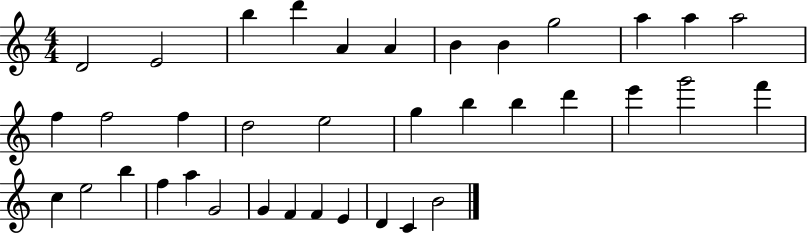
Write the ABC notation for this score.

X:1
T:
M:4/4
L:1/8
K:C
D4 E4 | b2 d'2 A2 A2 | B2 B2 g4 | a2 a2 a4 |
f2 f4 f2 | d4 e4 | g2 b2 b2 d'2 | e'2 g'4 f'2 |
c2 e4 b2 | f2 a2 G4 | G2 F2 F2 E2 | D2 C2 B4 |]